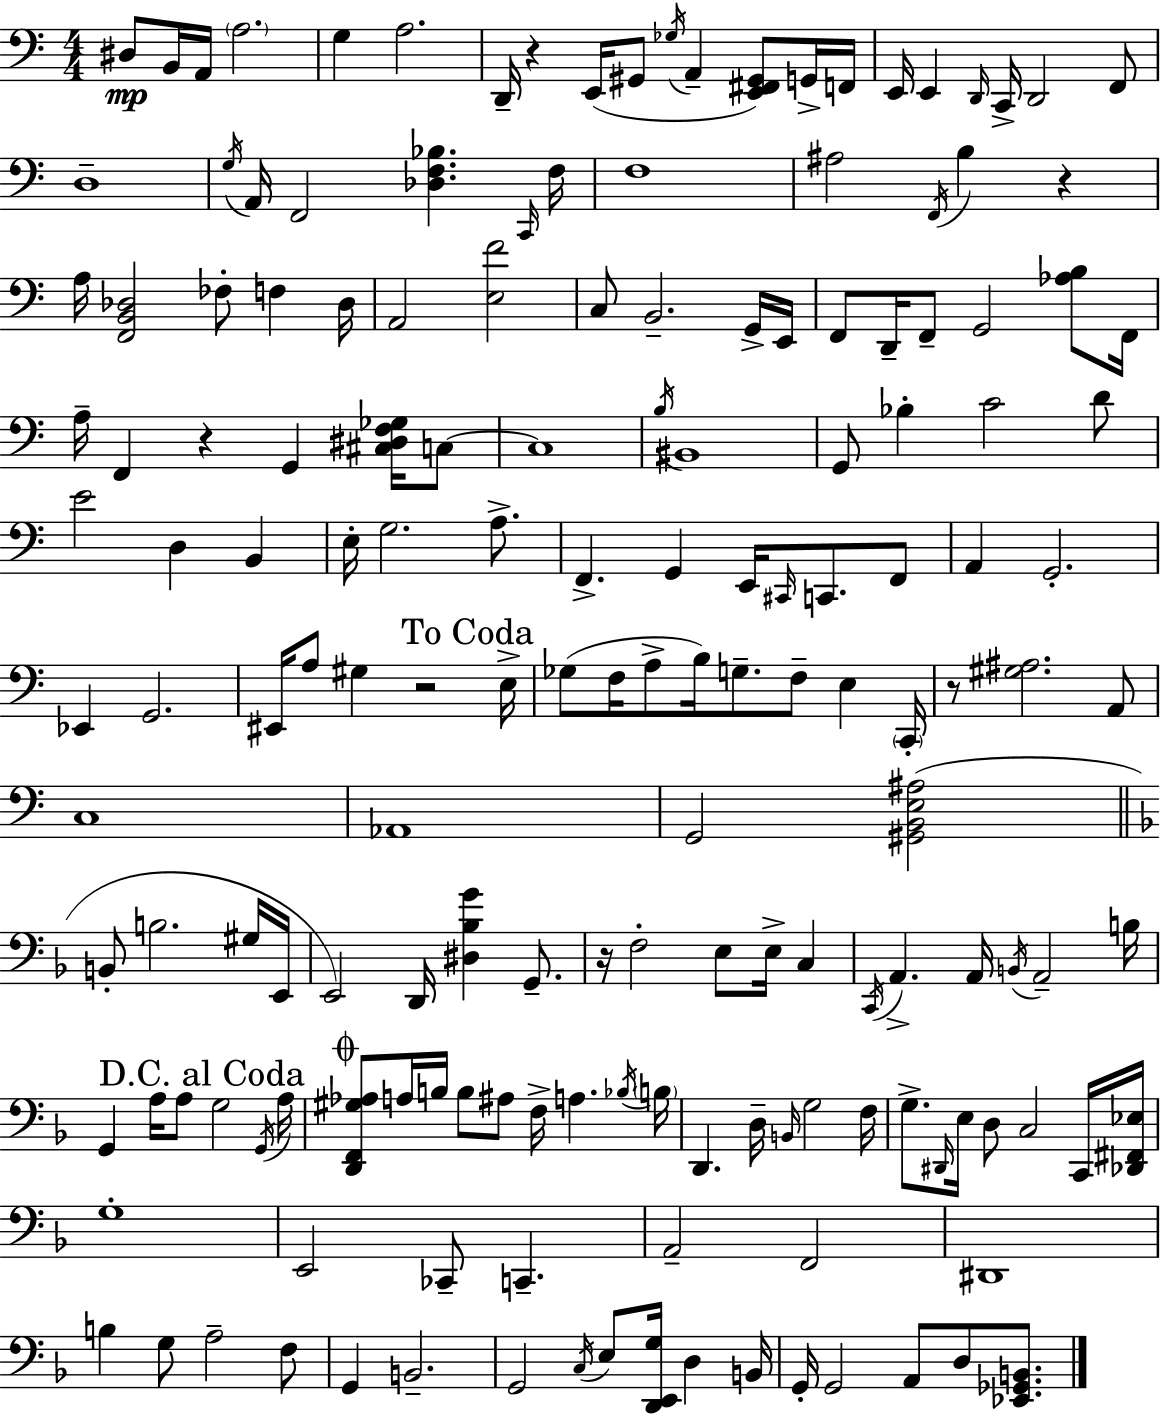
X:1
T:
M:4/4
L:1/8
K:Am clef=bass
!mp!^D, B,,/2 A,,/2 A,6 | G,2 A,6 | !tenuto!D,,/2 z2 (E,,/2 ^G,, {/_G,/2} !tenuto!A,,2 [E,,^F,,^G,,]) !accent!=G,,/2 =F,,/2 | E,,/2 E,,2 {D,,/2} !accent!C,,/2 D,,4 F,, |
!tenuto!D,8 | {/G,/2} A,,/2 F,,4 [_D,F,_B,]3 {C,,/2} F,/2 | F,8 | ^A,4 {/F,,/2} B,2 z2 |
A,/2 [F,,B,,_D,]4 ._F, =F,2 _D,/2 | A,,4 [E,F]4 | C, !tenuto!B,,6 !accent!G,,/2 E,,/2 | F,, !tenuto!D,,/2 !tenuto!F,, G,,4 [_A,B,] F,,/2 |
!tenuto!A,/2 F,,2 z2 G,,2 [^C,^D,F,_G,]/2 =C,- | C,8 | {/B,/2} ^B,,8 | G,, ._B,2 C4 D |
E4 D,2 B,,2 | .E,/2 G,6 !accent!A,3/2 | !accent!F,,3 G,,2 E,,/2 {^C,,/2} =C,,3/2 F,, | A,,2 .G,,6 |
_E,,2 G,,6 | ^E,,/2 A, ^G,2 z4 !accent!=E,/2 "^To Coda"| (_G, F,/2 !accent!A, B,/2) !tenuto!=G,3/2 !tenuto!F, E,2 .C,,/2 | z [^G,^A,]6 =A,, |
C,8 | _A,,8 | G,,4 ([^G,,B,,E,^A,]4 ||
K:F clef=bass
.=B,, =B,6 ^G,/2 E,,/2 | E,,4) D,,/2 [^D,B,G]2 !tenuto!G,,3/2 | z/2 .F,4 E, !accent!E,/2 C,2 | {/C,,/2} !accent!A,,3 A,,/2 {/=B,,/2} !tenuto!A,,4 =B,/2 |
G,,2 A,/2 A, G,4 {/G,,/2} A,/2 "^D.C. al Coda"| !coda![D,,F,,^G,_A,] =A,/2 =B,/2 =B, ^A, !accent!F,/2 =A,3 {/_B,/2} =B,/2 | D,,3 !tenuto!D,/2 {=B,,/2} G,4 F,/2 | !accent!G,3/2 {^D,,/2} E,/2 =D, C,4 C,,/2 [_D,,^F,,_E,]/2 |
.G,8 | E,,4 !tenuto!_C,, !tenuto!=C,,3 | !tenuto!A,,4 F,,4 | ^D,,8 |
=B,2 G, !tenuto!A,4 F, | G,,2 !tenuto!=B,,6 | G,,4 {/C,/2} E, [D,,E,,G,]/2 D,2 =B,,/2 | .G,,/2 G,,4 A,, D, [_E,,_G,,=B,,]3/2 |]